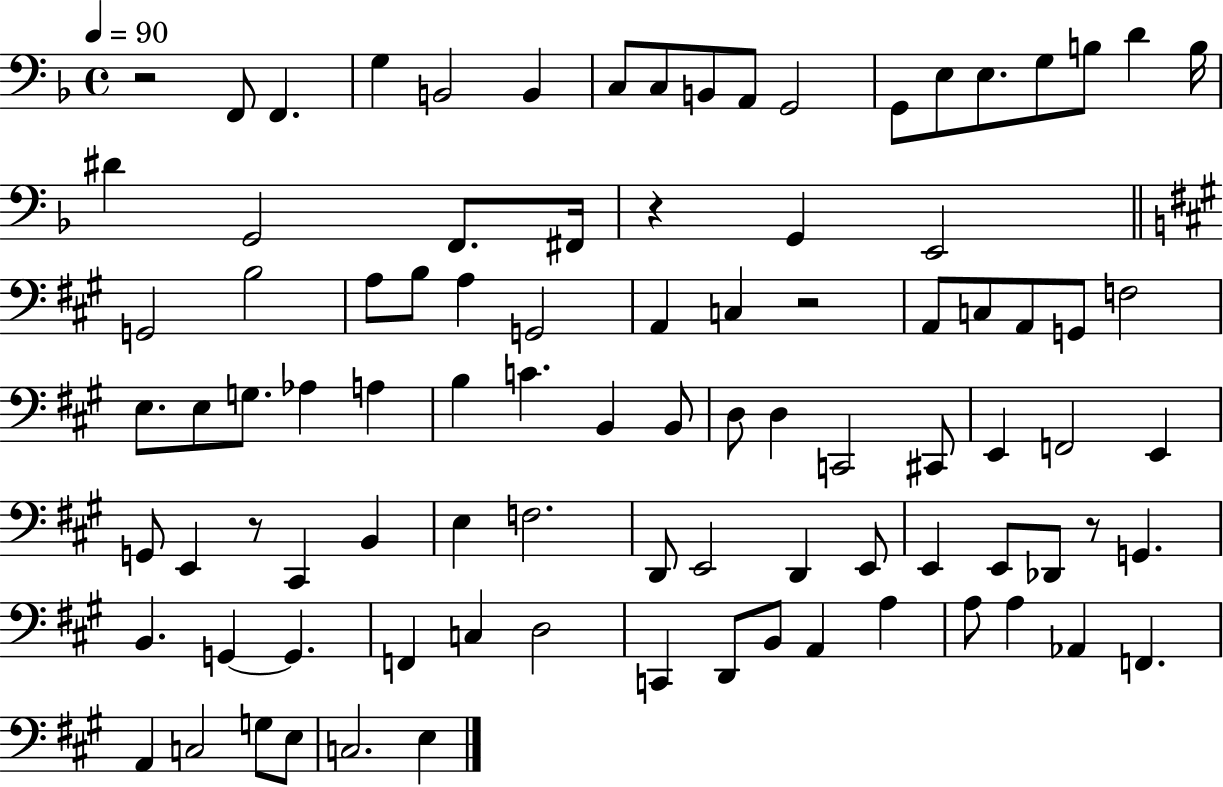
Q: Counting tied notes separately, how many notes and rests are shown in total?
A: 92